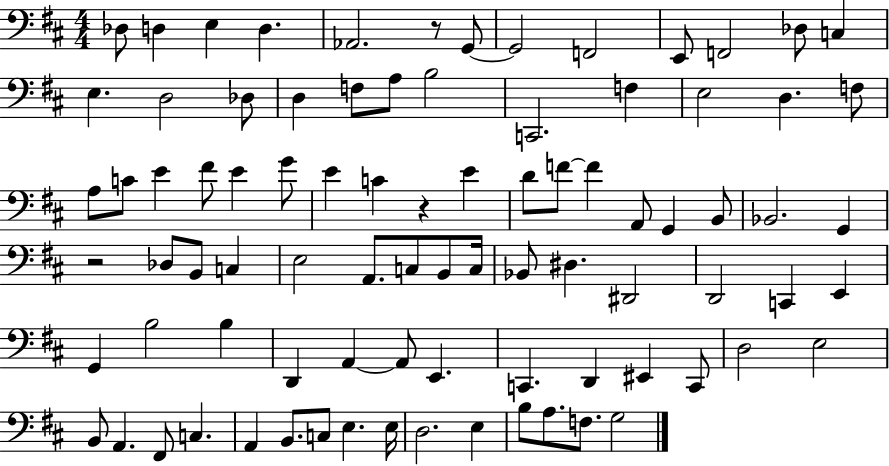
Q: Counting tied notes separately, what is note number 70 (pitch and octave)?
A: A2